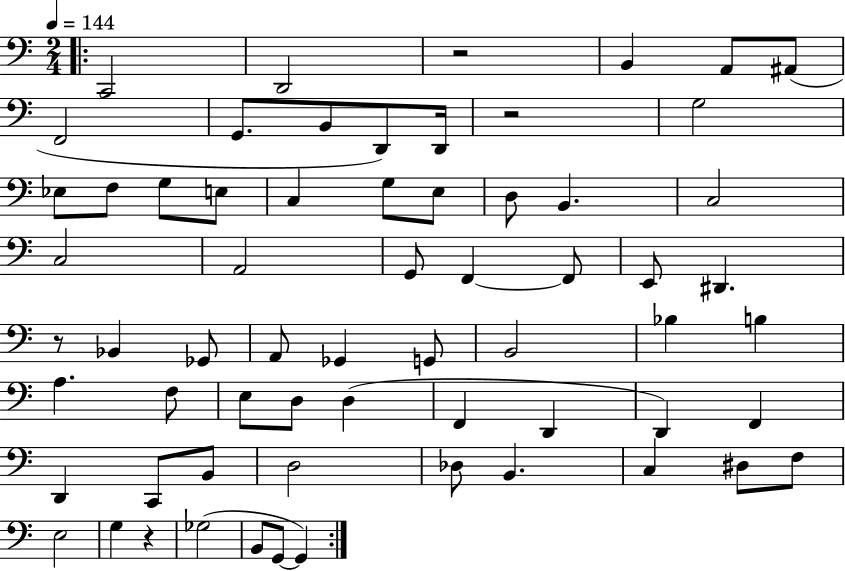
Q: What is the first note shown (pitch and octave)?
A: C2